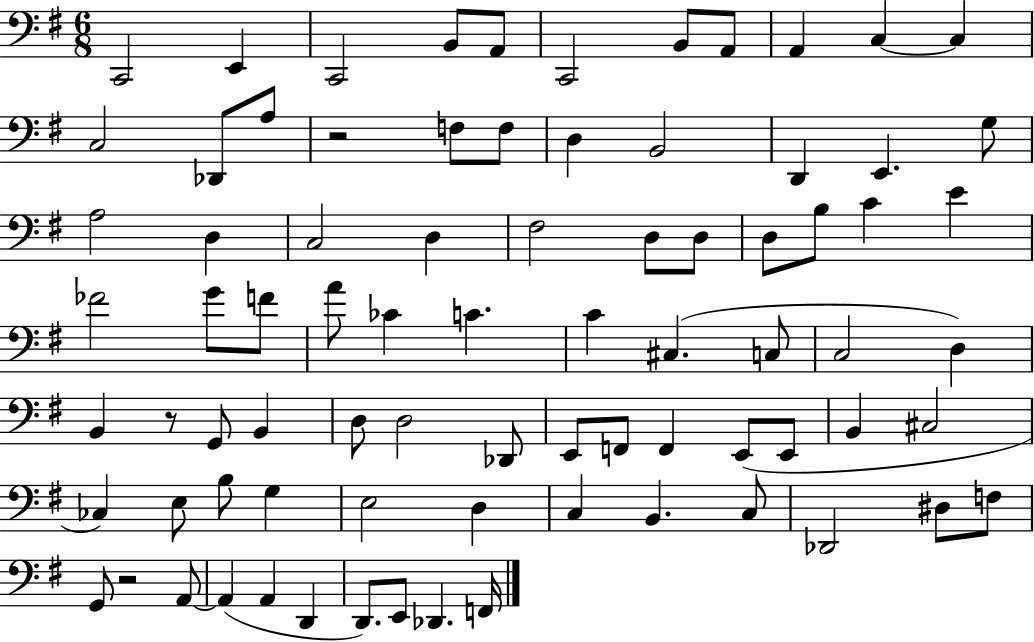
{
  \clef bass
  \numericTimeSignature
  \time 6/8
  \key g \major
  c,2 e,4 | c,2 b,8 a,8 | c,2 b,8 a,8 | a,4 c4~ c4 | \break c2 des,8 a8 | r2 f8 f8 | d4 b,2 | d,4 e,4. g8 | \break a2 d4 | c2 d4 | fis2 d8 d8 | d8 b8 c'4 e'4 | \break fes'2 g'8 f'8 | a'8 ces'4 c'4. | c'4 cis4.( c8 | c2 d4) | \break b,4 r8 g,8 b,4 | d8 d2 des,8 | e,8 f,8 f,4 e,8( e,8 | b,4 cis2 | \break ces4) e8 b8 g4 | e2 d4 | c4 b,4. c8 | des,2 dis8 f8 | \break g,8 r2 a,8~ | a,4( a,4 d,4 | d,8.) e,8 des,4. f,16 | \bar "|."
}